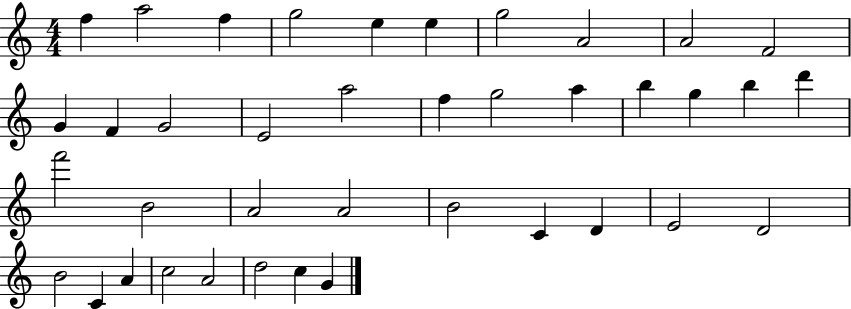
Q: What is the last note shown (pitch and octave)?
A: G4